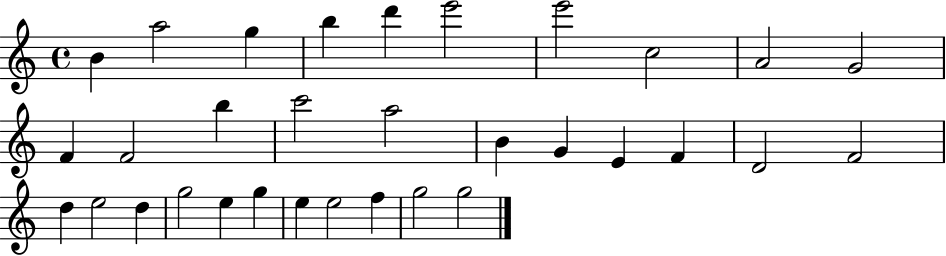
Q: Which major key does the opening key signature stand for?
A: C major